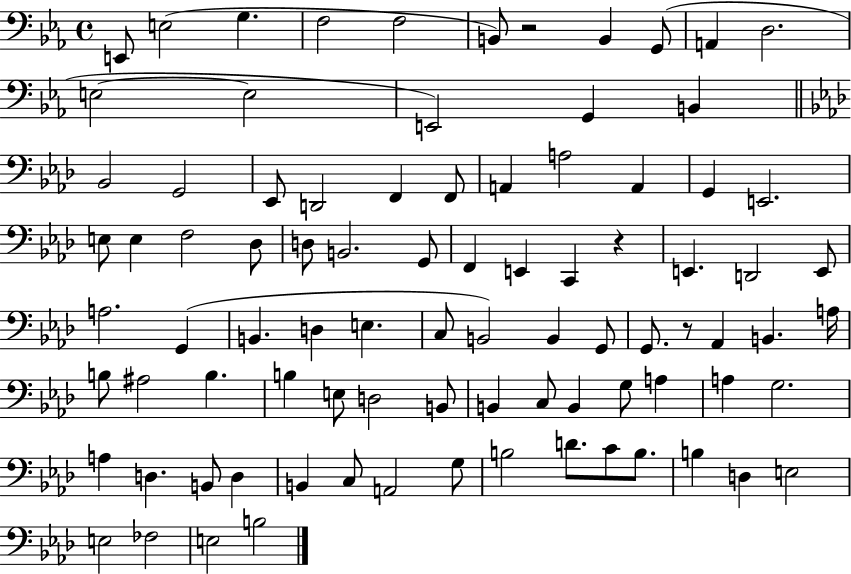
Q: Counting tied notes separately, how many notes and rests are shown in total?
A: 88